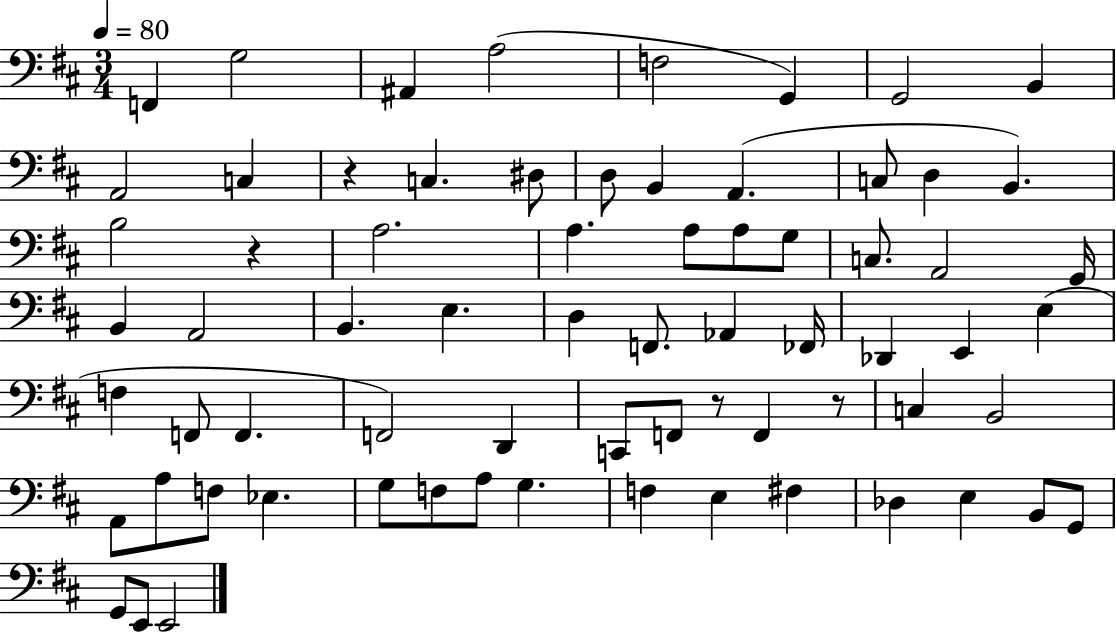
X:1
T:
M:3/4
L:1/8
Q:1/4=80
K:D clef=bass
=F,,2 G,4 | ^A,,2 (=A,4 | =F,4 G,,2) | G,,4 B,,2 |
A,,4 =C,2 | z2 =C,3 ^D, | D, B,,2 (A,,3 | =C, D,2 B,,3) |
B,4 z2 | A,6 | A,3 A, A, G, | =C,3/2 A,,4 G,,/2 |
B,,2 A,,4 | B,,3 E,3 | D,2 =F,,3/2 _A,,2 _F,,/2 | _D,,2 E,,2 (E,2 |
=F,2 =F,, =F,,3 | =F,,4) D,,2 | =C,, =F,, z =F,,2 z | =C,2 B,,4 |
A,, A, =F, _E,3 | G, =F, A, G,3 | =F,2 E,2 ^F,2 | _D,2 E,2 B,, G,, |
G,, E,, E,,4 |]